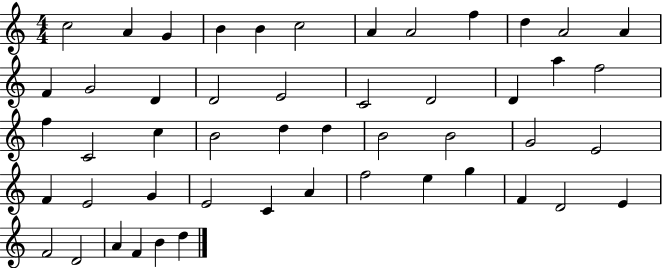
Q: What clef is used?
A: treble